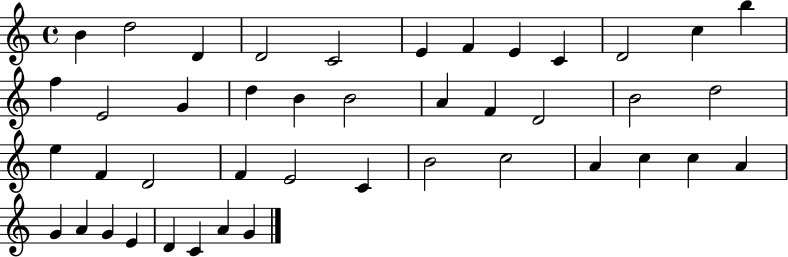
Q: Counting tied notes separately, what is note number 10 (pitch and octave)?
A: D4